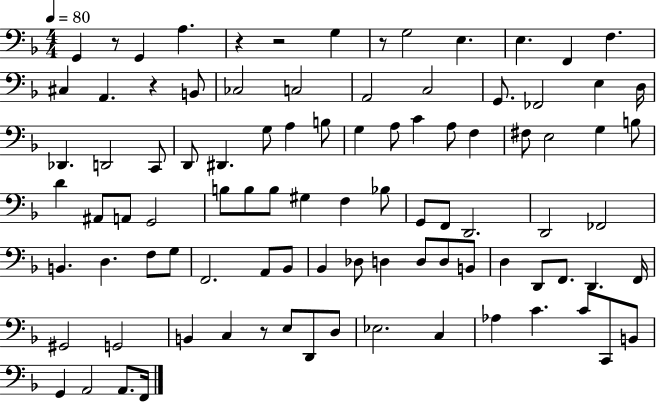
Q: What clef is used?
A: bass